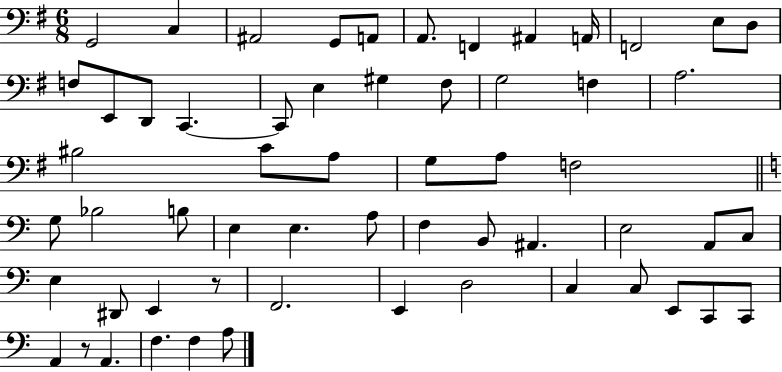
{
  \clef bass
  \numericTimeSignature
  \time 6/8
  \key g \major
  g,2 c4 | ais,2 g,8 a,8 | a,8. f,4 ais,4 a,16 | f,2 e8 d8 | \break f8 e,8 d,8 c,4.~ | c,8 e4 gis4 fis8 | g2 f4 | a2. | \break bis2 c'8 a8 | g8 a8 f2 | \bar "||" \break \key a \minor g8 bes2 b8 | e4 e4. a8 | f4 b,8 ais,4. | e2 a,8 c8 | \break e4 dis,8 e,4 r8 | f,2. | e,4 d2 | c4 c8 e,8 c,8 c,8 | \break a,4 r8 a,4. | f4. f4 a8 | \bar "|."
}